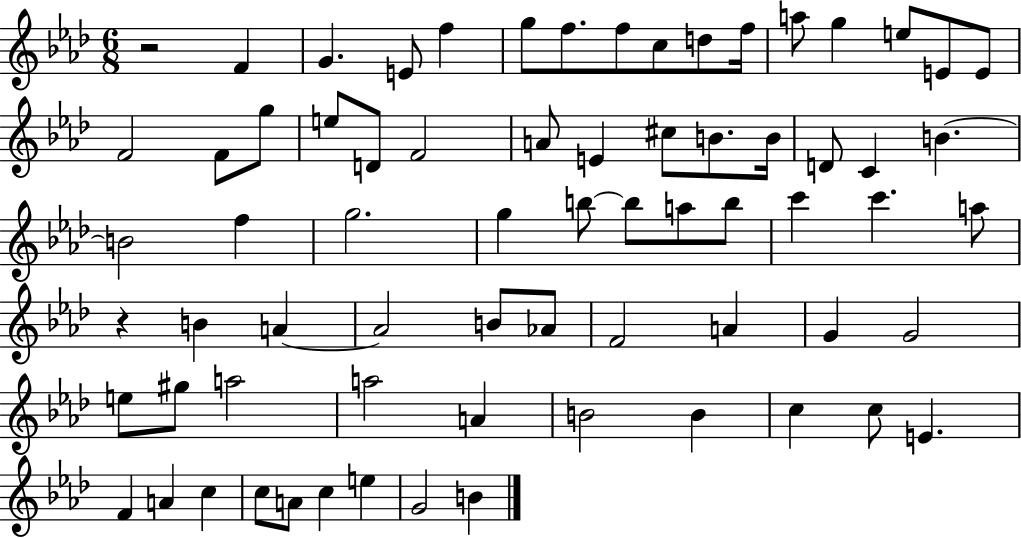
{
  \clef treble
  \numericTimeSignature
  \time 6/8
  \key aes \major
  r2 f'4 | g'4. e'8 f''4 | g''8 f''8. f''8 c''8 d''8 f''16 | a''8 g''4 e''8 e'8 e'8 | \break f'2 f'8 g''8 | e''8 d'8 f'2 | a'8 e'4 cis''8 b'8. b'16 | d'8 c'4 b'4.~ | \break b'2 f''4 | g''2. | g''4 b''8~ b''8 a''8 b''8 | c'''4 c'''4. a''8 | \break r4 b'4 a'4~ | a'2 b'8 aes'8 | f'2 a'4 | g'4 g'2 | \break e''8 gis''8 a''2 | a''2 a'4 | b'2 b'4 | c''4 c''8 e'4. | \break f'4 a'4 c''4 | c''8 a'8 c''4 e''4 | g'2 b'4 | \bar "|."
}